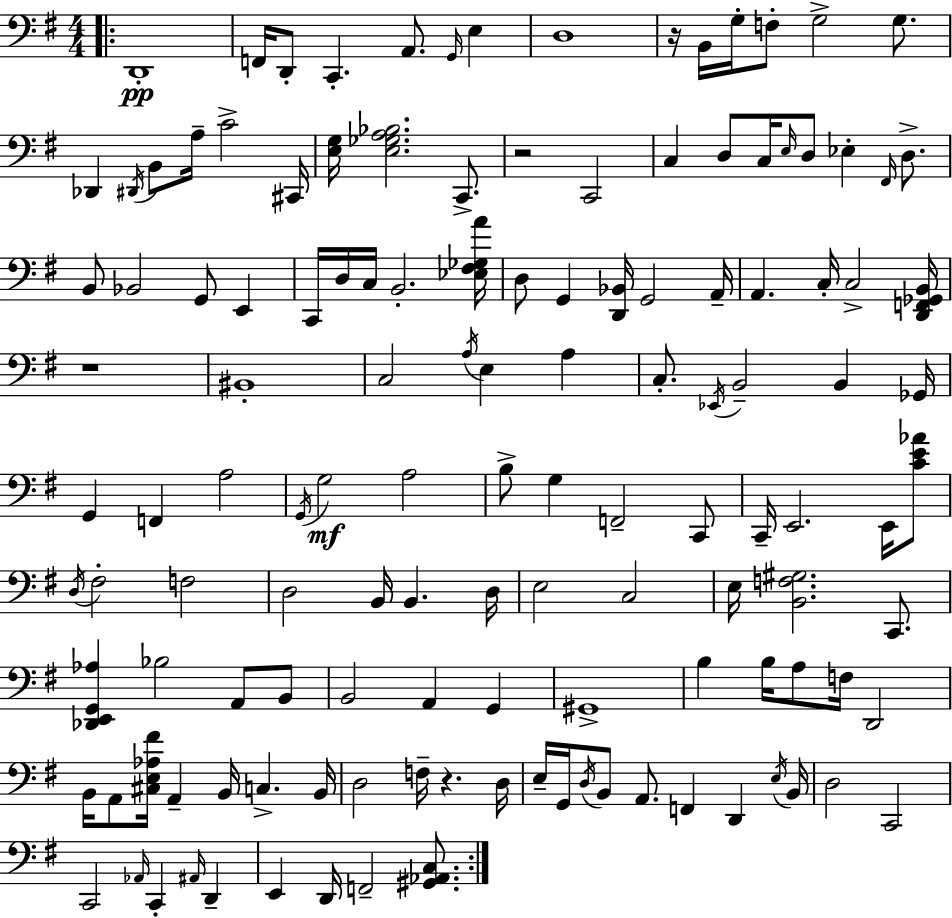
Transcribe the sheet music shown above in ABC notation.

X:1
T:
M:4/4
L:1/8
K:G clef=bass
|: !pp!.D,,8 | =F,,/2 .D,, .C,,3 A,,3/2 {G,,/2} E,2 | D,8 | z/2 B,,/2 .G,/2 .=F, !accent!G,4 G,3/2 |
_D,,2 {/^D,,/2} B,, !tenuto!A,/2 !accent!C4 ^C,,/2 | [E,G,]/2 [E,_G,A,_B,]6 !accent!C,,3/2 | z4 C,,4 | C,2 D, C,/2 {E,/2} D, ._E,2 {F,,/2} !accent!D,3/2 |
B,, _B,,4 G,, E,,2 | C,,/2 D,/2 C,/2 .B,,6 [_E,F,_G,A]/2 | D, G,,2 [D,,_B,,]/2 G,,4 !tenuto!A,,/2 | A,,3 .C,/2 !accent!C,4 [D,,=F,,_G,,B,,]/2 |
z8 | .^B,,8 | C,4 {/A,/2} E,2 A,2 | .C,3/2 {/_E,,/2} !tenuto!B,,4 B,,2 _G,,/2 |
G,,2 =F,,2 A,4 | {/G,,/2} !mf!G,4 A,4 | !accent!B, G,2 !tenuto!=F,,4 C,, | !tenuto!C,,/2 E,,6 E,,/2 [CE_A] |
{/D,/2} .F,4 =F,4 | D,4 B,,/2 B,,3 D,/2 | E,4 C,4 | E,/2 [B,,=F,^G,]6 C,,3/2 |
[_D,,E,,G,,_A,]2 _B,4 =A,, =B,, | B,,4 A,,2 G,,2 | !accent!^G,,8 | B,2 B,/2 A, =F,/2 D,,4 |
B,,/2 A,, [^C,E,_A,F]/2 !tenuto!=A,,2 B,,/2 !accent!=C,3 B,,/2 | D,4 !tenuto!=F,/2 z3 D,/2 | !tenuto!E,/2 G,,/2 {/D,/2} B,, A,,3/2 =F,,2 D,,2 {/E,/2} B,,/2 | D,4 C,,4 |
C,,4 {_A,,/2} .C,,2 {^A,,/2} !tenuto!D,,2 | E,,2 D,,/2 !tenuto!=F,,4 [^G,,_A,,C,]3/2 :|